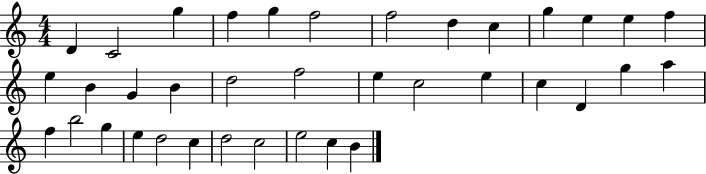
X:1
T:
M:4/4
L:1/8
K:C
D2 C4 g2 | f2 g2 f4 | f4 d2 c2 | g2 e2 e2 f2 |
e2 B2 G2 B2 | d4 f4 | e2 c4 e2 | c2 D2 g2 a2 |
f2 b4 g2 | e2 d4 c2 | d4 c4 | e4 c2 B2 |]